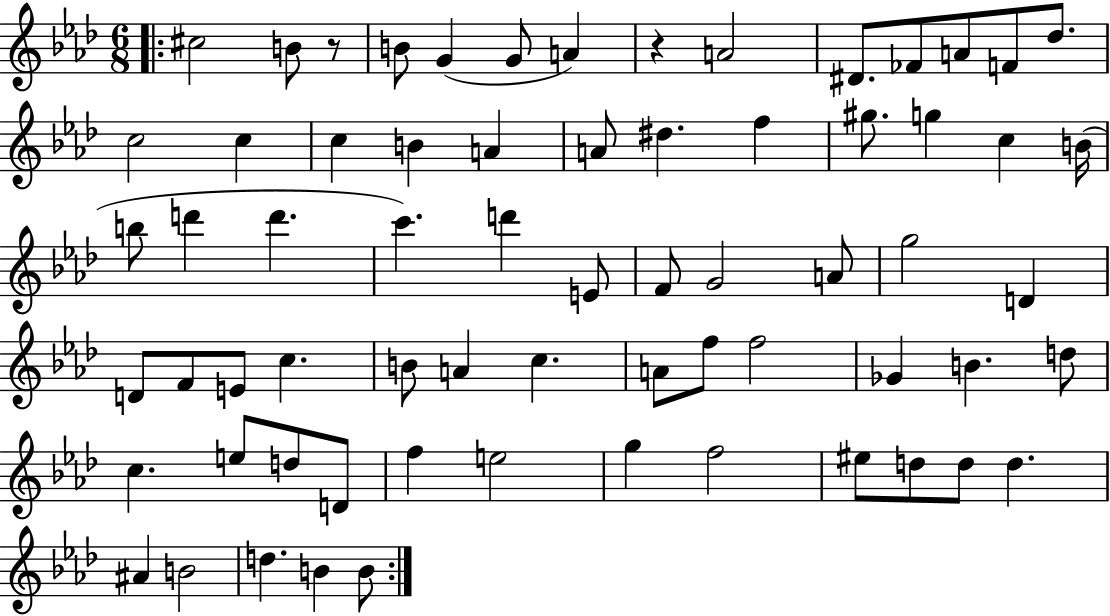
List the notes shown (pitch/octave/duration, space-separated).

C#5/h B4/e R/e B4/e G4/q G4/e A4/q R/q A4/h D#4/e. Fb4/e A4/e F4/e Db5/e. C5/h C5/q C5/q B4/q A4/q A4/e D#5/q. F5/q G#5/e. G5/q C5/q B4/s B5/e D6/q D6/q. C6/q. D6/q E4/e F4/e G4/h A4/e G5/h D4/q D4/e F4/e E4/e C5/q. B4/e A4/q C5/q. A4/e F5/e F5/h Gb4/q B4/q. D5/e C5/q. E5/e D5/e D4/e F5/q E5/h G5/q F5/h E#5/e D5/e D5/e D5/q. A#4/q B4/h D5/q. B4/q B4/e